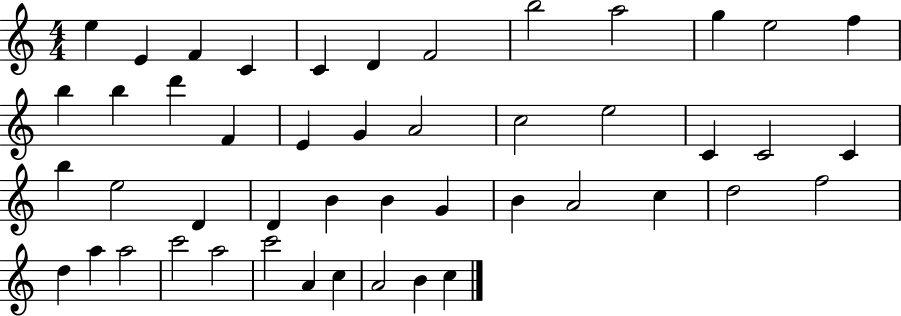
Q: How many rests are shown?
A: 0